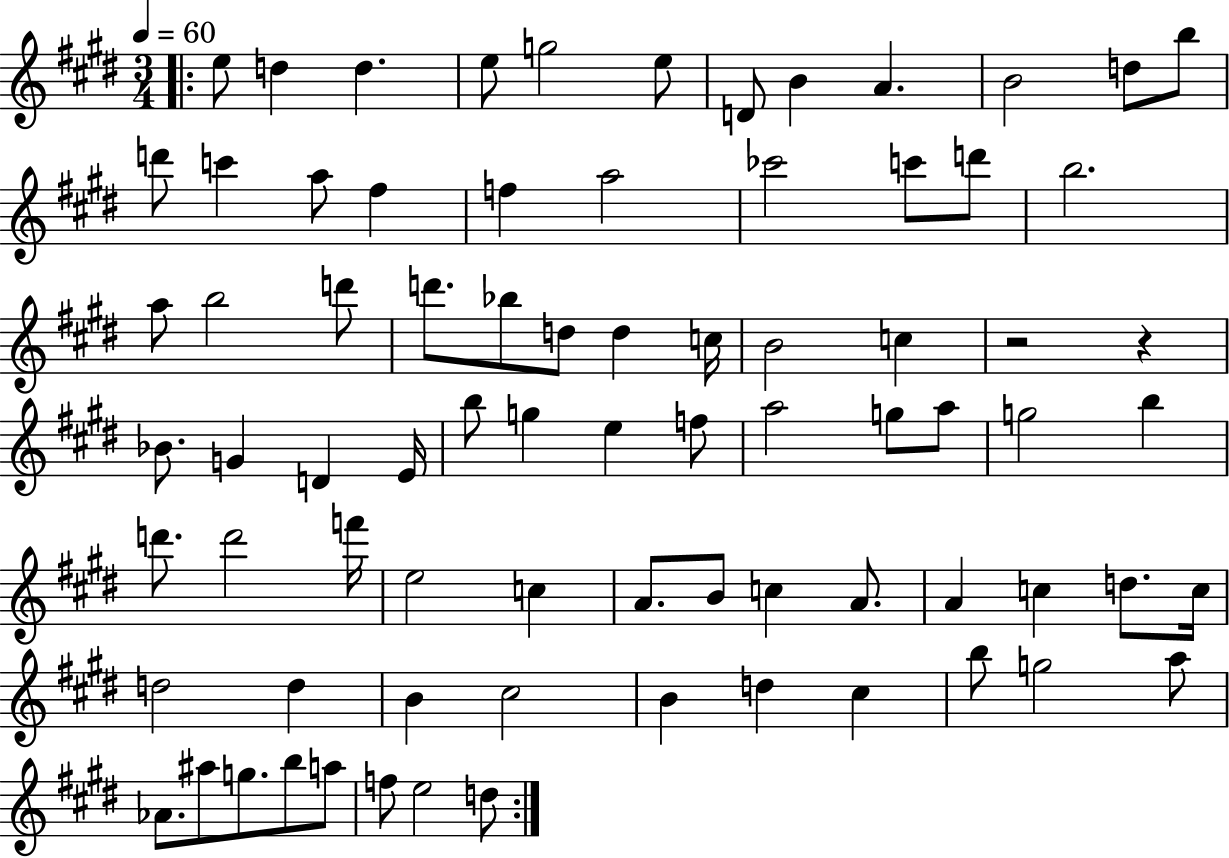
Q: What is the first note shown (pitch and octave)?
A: E5